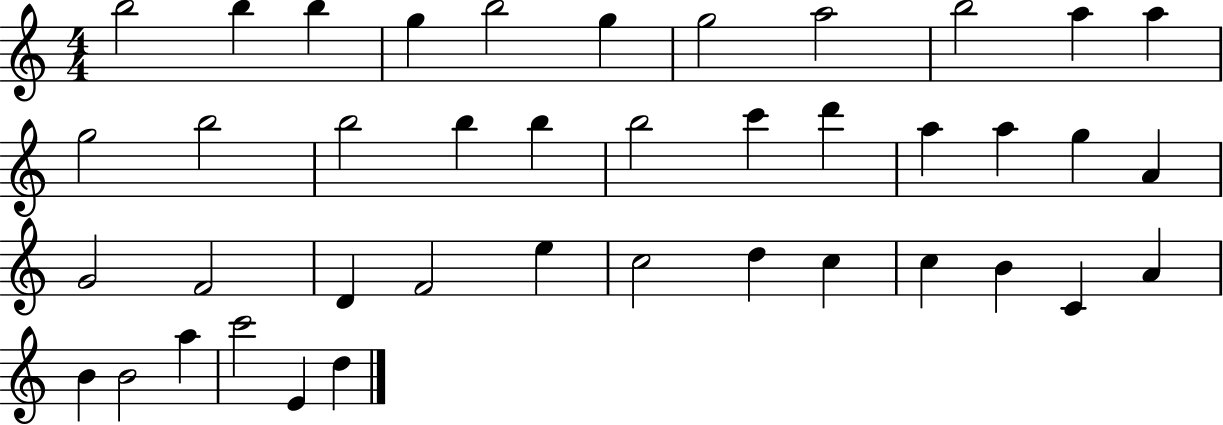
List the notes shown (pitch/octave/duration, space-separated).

B5/h B5/q B5/q G5/q B5/h G5/q G5/h A5/h B5/h A5/q A5/q G5/h B5/h B5/h B5/q B5/q B5/h C6/q D6/q A5/q A5/q G5/q A4/q G4/h F4/h D4/q F4/h E5/q C5/h D5/q C5/q C5/q B4/q C4/q A4/q B4/q B4/h A5/q C6/h E4/q D5/q